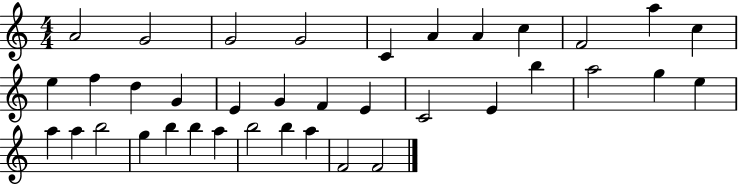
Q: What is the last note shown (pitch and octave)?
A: F4